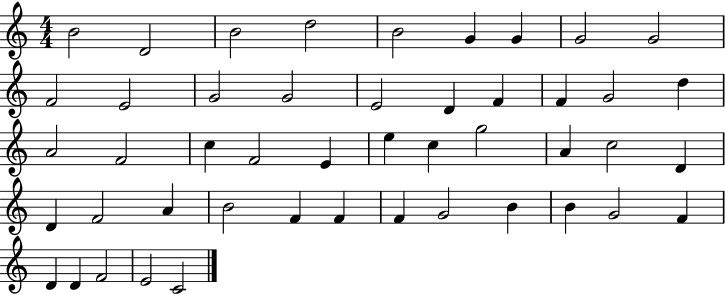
{
  \clef treble
  \numericTimeSignature
  \time 4/4
  \key c \major
  b'2 d'2 | b'2 d''2 | b'2 g'4 g'4 | g'2 g'2 | \break f'2 e'2 | g'2 g'2 | e'2 d'4 f'4 | f'4 g'2 d''4 | \break a'2 f'2 | c''4 f'2 e'4 | e''4 c''4 g''2 | a'4 c''2 d'4 | \break d'4 f'2 a'4 | b'2 f'4 f'4 | f'4 g'2 b'4 | b'4 g'2 f'4 | \break d'4 d'4 f'2 | e'2 c'2 | \bar "|."
}